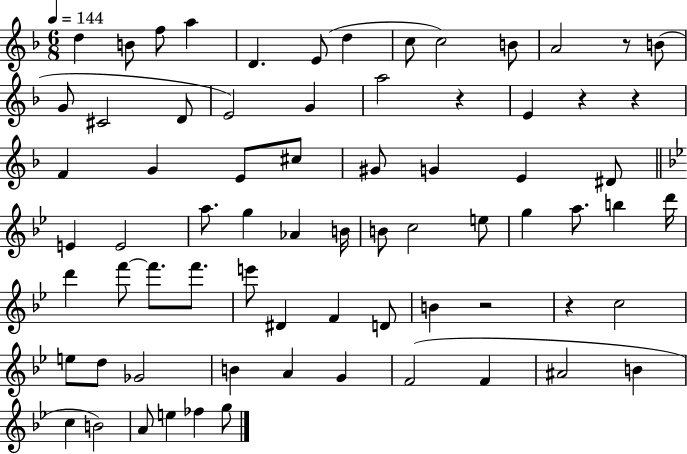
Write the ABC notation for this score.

X:1
T:
M:6/8
L:1/8
Q:1/4=144
K:F
d2 =B f a2 | D3 (E d2 | c c4) =B | A4 z (=B |
G ^C4 D | E4) G2 | a4 z2 | E2 z2 z2 |
F2 G2 E ^c | ^G =G2 E2 ^D ||
K:Bb
=E2 =E4 | a3/2 g2 _A2 =B/2 | =B c4 =e | g2 a3/2 =b2 d'/2 |
d'2 f'- f'3/2 f'3/2 | =e' ^D2 F2 =D | =B2 z4 | z2 c4 |
=e d _G4 | =B2 A2 G2 | (F4 F2 | ^A4 =B2 |
c2 =B4) | A =e2 _f2 g |]